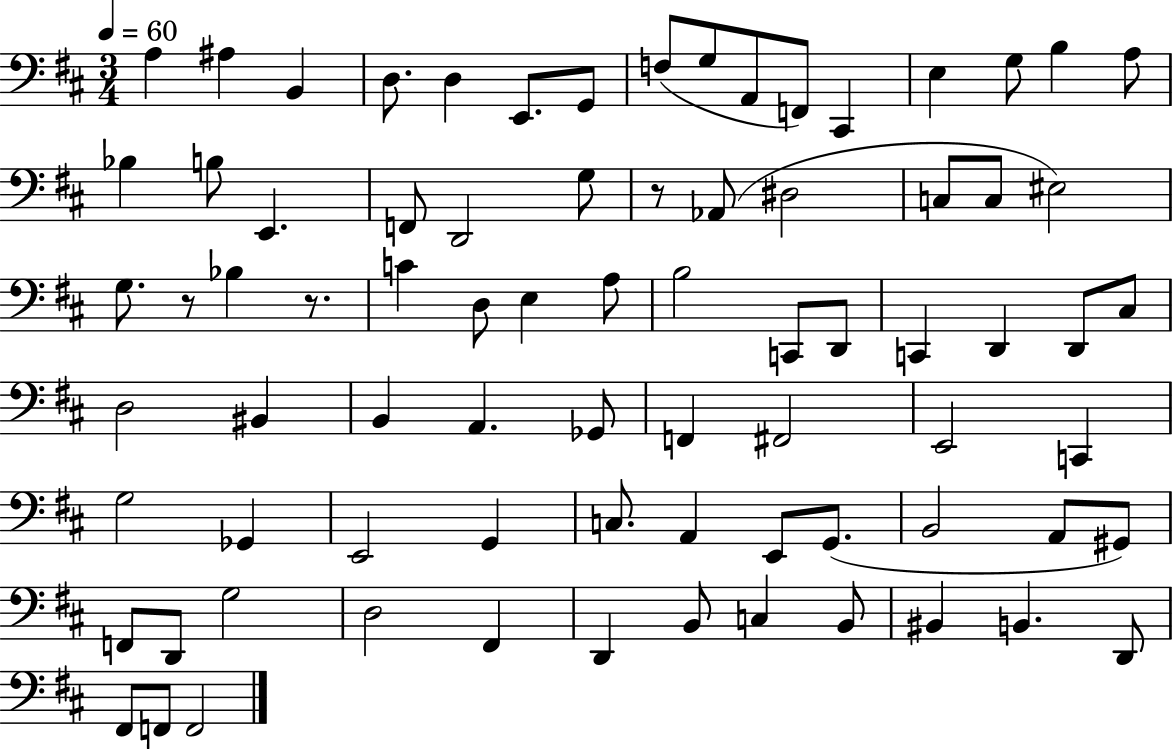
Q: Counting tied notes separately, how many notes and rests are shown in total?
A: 78